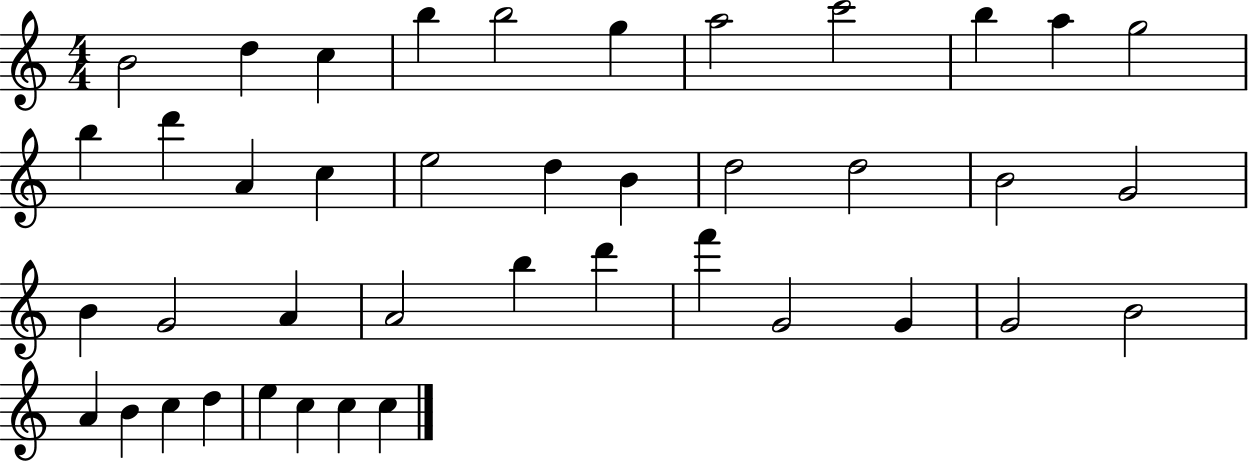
{
  \clef treble
  \numericTimeSignature
  \time 4/4
  \key c \major
  b'2 d''4 c''4 | b''4 b''2 g''4 | a''2 c'''2 | b''4 a''4 g''2 | \break b''4 d'''4 a'4 c''4 | e''2 d''4 b'4 | d''2 d''2 | b'2 g'2 | \break b'4 g'2 a'4 | a'2 b''4 d'''4 | f'''4 g'2 g'4 | g'2 b'2 | \break a'4 b'4 c''4 d''4 | e''4 c''4 c''4 c''4 | \bar "|."
}